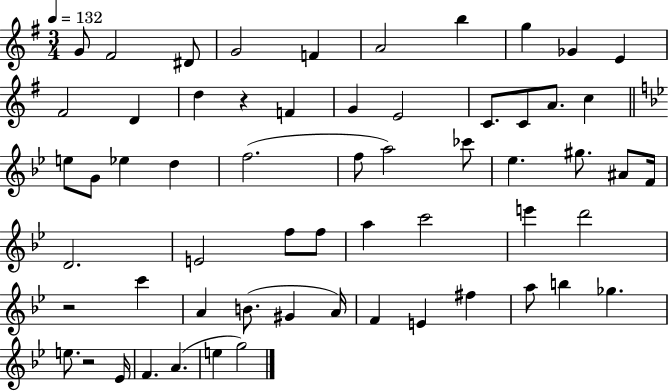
G4/e F#4/h D#4/e G4/h F4/q A4/h B5/q G5/q Gb4/q E4/q F#4/h D4/q D5/q R/q F4/q G4/q E4/h C4/e. C4/e A4/e. C5/q E5/e G4/e Eb5/q D5/q F5/h. F5/e A5/h Cb6/e Eb5/q. G#5/e. A#4/e F4/s D4/h. E4/h F5/e F5/e A5/q C6/h E6/q D6/h R/h C6/q A4/q B4/e. G#4/q A4/s F4/q E4/q F#5/q A5/e B5/q Gb5/q. E5/e. R/h Eb4/s F4/q. A4/q. E5/q G5/h